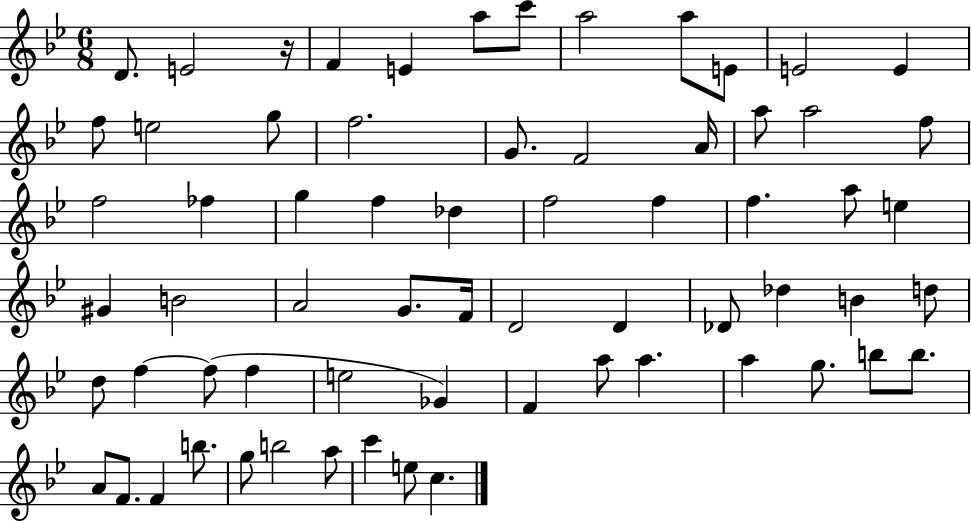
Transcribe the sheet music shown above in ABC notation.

X:1
T:
M:6/8
L:1/8
K:Bb
D3/2 =E4 z/2 | F2 =E2 a c' | a4 a =E | =E4 =E2 |
f =e4 g | f6 | G3/2 F4 A/2 | a a4 f |
f4 _f2 | g2 f2 _d2 | f4 f2 | f3 a =e2 |
^G2 =B4 | A4 G3/2 F/2 | D4 D2 | _D _d2 =B2 =d |
d f2- (f f2 | =e4 _G2) | F2 a a3 | a2 g3/2 =b =b3/2 |
A F3/2 F2 =b3/2 | g =b4 a | c'2 =e c3 |]